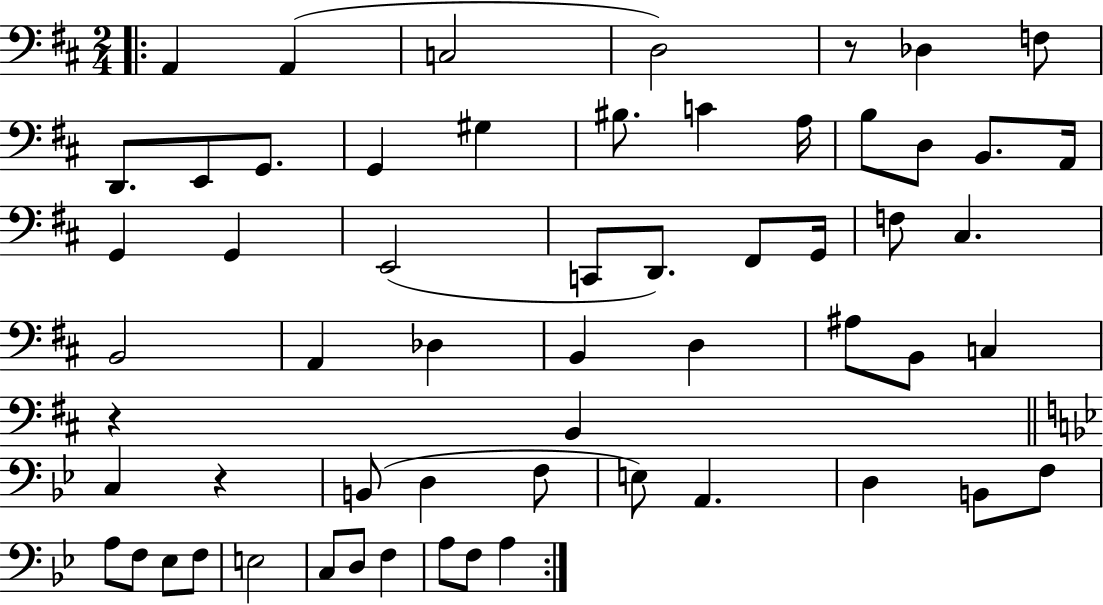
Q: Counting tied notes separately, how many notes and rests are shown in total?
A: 59